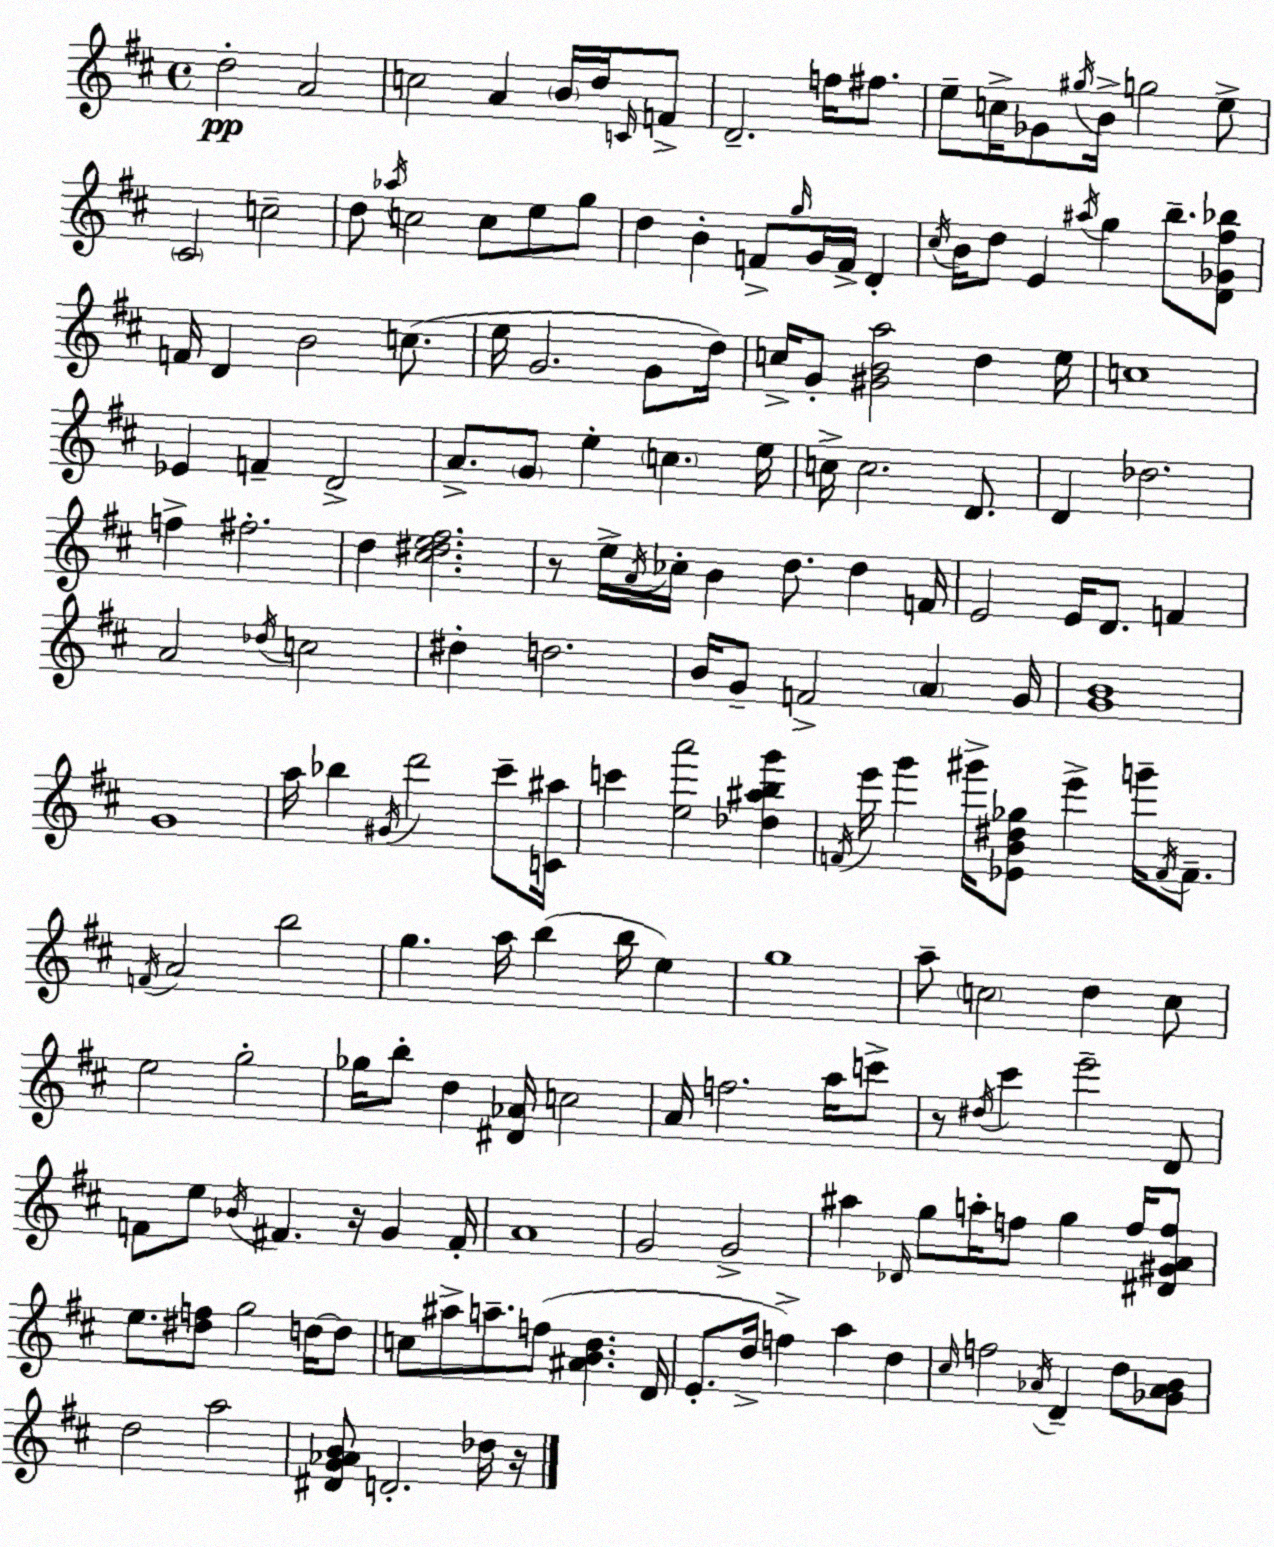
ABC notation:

X:1
T:
M:C
L:1/8
K:D
!pp!.d4 A4 | =c4 A2 B/2 d/2 {=C/2} !accent!=F | !tenuto!D6 =f/2 ^f3/2 | !tenuto!e !accent!=c/2 _G {/^g/2} !accent!B/2 =g4 !accent!e |
C4 !tenuto!=c4 | d {/_a/2} =c4 =c e g | d2 .B2 !accent!=F {g/2} G/2 !accent!=F/2 .D2 | {/c/2} B/2 d E2 {/^a/2} g2 !tenuto!b3/2 [D_Gf_b] |
=F/2 D2 B4 (=c3/2 | e/2 G6 G d/2) | !accent!=c/2 .G [^GBa]4 d2 e/2 | =c8 |
_E2 !tenuto!=F2 !accent!D4 | !accent!A3/2 G .e2 =c3 e/2 | !accent!=c/2 =c6 D3/2 | D2 _d6 |
!accent!=f2 .^f6 | d2 [c^def]6 | z !accent!e/2 {/A/2} ._c/2 B2 d3/2 d2 =F/2 | E4 E/2 D3/2 =F2 |
A4 {/_d/2} =c4 | .^d2 =d6 | B/2 !tenuto!G !accent!=F4 A2 G/2 | [GB]8 |
G8 | a/2 _b2 {/^G/2} d'4 !tenuto!c' [=C^a]/2 | =c'2 [ea']4 [_d^abg']2 | {/=F/2} e'/2 g'2 !accent!^g'/2 [_EB^d_g] !accent!=e'2 !tenuto!=g'/2 {/=F/2} !tenuto!=F3/2 |
{/=F/2} A4 b4 | g3 a/2 (b2 b/2 e2) | g8 | !tenuto!a =c4 d2 =c |
e4 .g4 | _g/2 .b d2 [^D_A]/2 =c4 | A/2 =f6 a/2 !accent!=c' | z {/^d/2} c'2 !tenuto!e'4 =D |
=F e {/_B/2} ^F3 z/2 G2 .^F/2 | A8 | G4 !accent!G4 | ^a2 {_D/2} g .=a/2 =f g2 =f/2 [^D^G=A=f] |
e3/2 [^d=f] g4 =d/2- =d | =c !accent!^a !tenuto!=a3/2 (=f [^ABd]3 D/2 | .E3/2 !accent!d/2 !accent!=f2) a2 d2 | {c/2} =f4 {/_A/2} !tenuto!D2 d [_G_AB] |
d4 a4 | [^DG_AB] .=D6 _d/2 z/2 |]